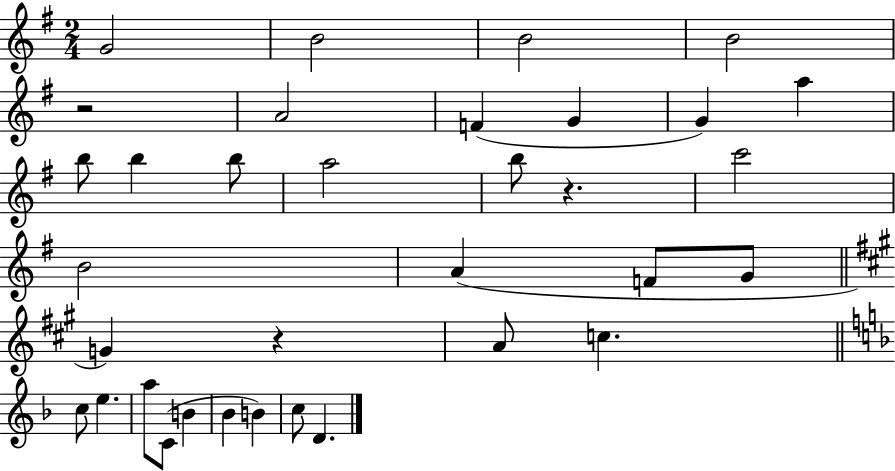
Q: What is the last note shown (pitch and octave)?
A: D4